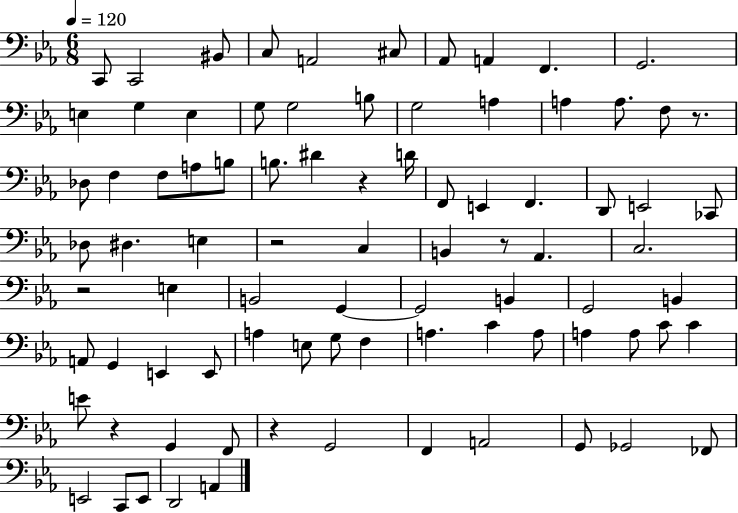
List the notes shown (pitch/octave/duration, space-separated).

C2/e C2/h B#2/e C3/e A2/h C#3/e Ab2/e A2/q F2/q. G2/h. E3/q G3/q E3/q G3/e G3/h B3/e G3/h A3/q A3/q A3/e. F3/e R/e. Db3/e F3/q F3/e A3/e B3/e B3/e. D#4/q R/q D4/s F2/e E2/q F2/q. D2/e E2/h Cb2/e Db3/e D#3/q. E3/q R/h C3/q B2/q R/e Ab2/q. C3/h. R/h E3/q B2/h G2/q G2/h B2/q G2/h B2/q A2/e G2/q E2/q E2/e A3/q E3/e G3/e F3/q A3/q. C4/q A3/e A3/q A3/e C4/e C4/q E4/e R/q G2/q F2/e R/q G2/h F2/q A2/h G2/e Gb2/h Fb2/e E2/h C2/e E2/e D2/h A2/q